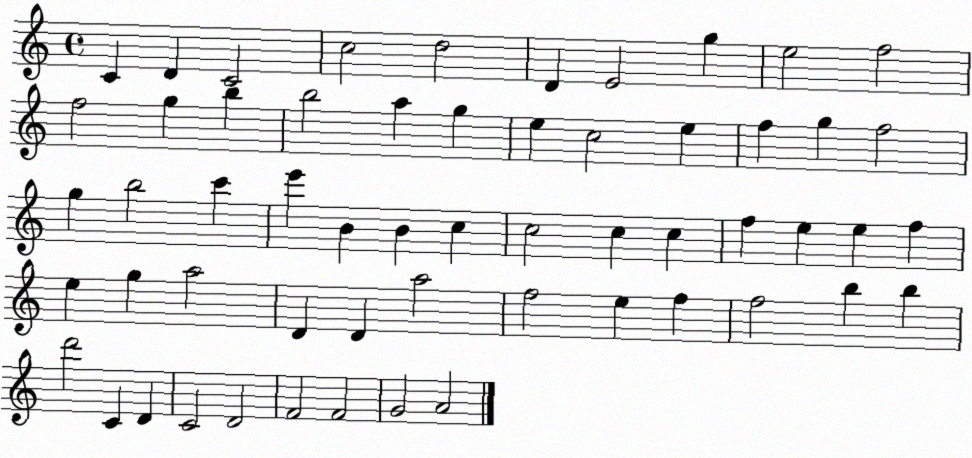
X:1
T:
M:C
L:1/8
K:C
C2 D2 C4 | c4 d4 | D2 E4 g2 | e4 f4 |
f4 g2 b2 | b4 a2 g2 | e2 c4 e2 | f2 g2 f4 |
g2 b4 c'2 | e'2 B2 B2 c2 | c4 c2 c2 | f2 e2 e2 f2 |
e2 g2 a4 | D2 D2 a4 | f4 e2 f2 | f4 b2 b2 |
d'4 C2 D2 | C4 D4 | F4 F4 | G4 A4 |]